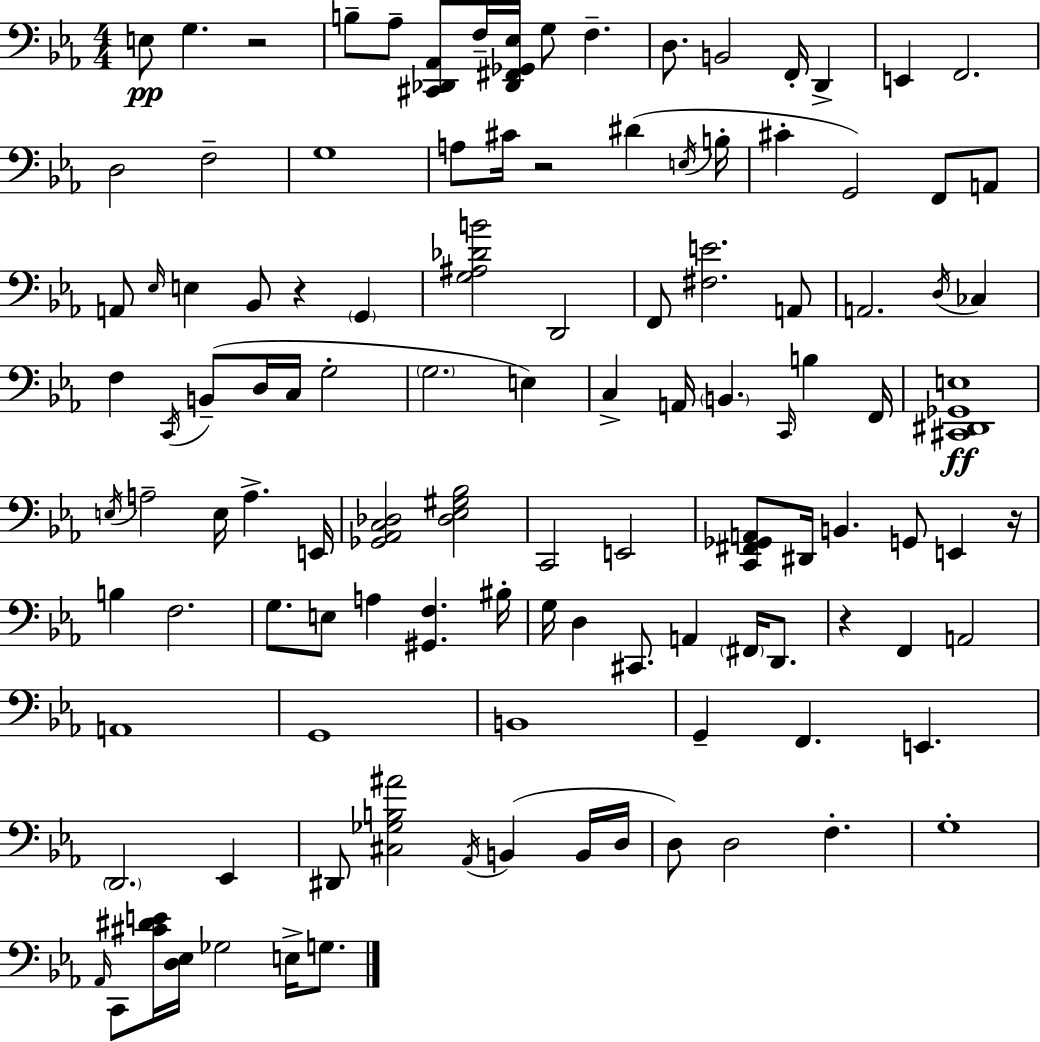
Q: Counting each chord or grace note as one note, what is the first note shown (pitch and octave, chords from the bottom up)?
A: E3